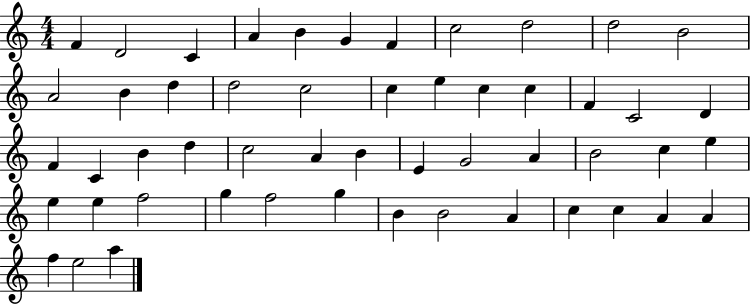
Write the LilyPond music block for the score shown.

{
  \clef treble
  \numericTimeSignature
  \time 4/4
  \key c \major
  f'4 d'2 c'4 | a'4 b'4 g'4 f'4 | c''2 d''2 | d''2 b'2 | \break a'2 b'4 d''4 | d''2 c''2 | c''4 e''4 c''4 c''4 | f'4 c'2 d'4 | \break f'4 c'4 b'4 d''4 | c''2 a'4 b'4 | e'4 g'2 a'4 | b'2 c''4 e''4 | \break e''4 e''4 f''2 | g''4 f''2 g''4 | b'4 b'2 a'4 | c''4 c''4 a'4 a'4 | \break f''4 e''2 a''4 | \bar "|."
}